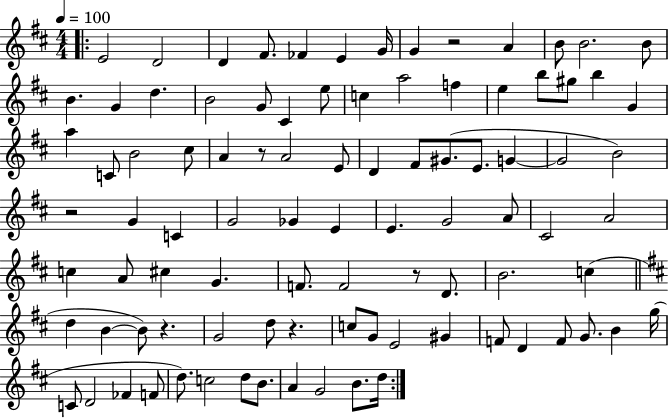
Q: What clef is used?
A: treble